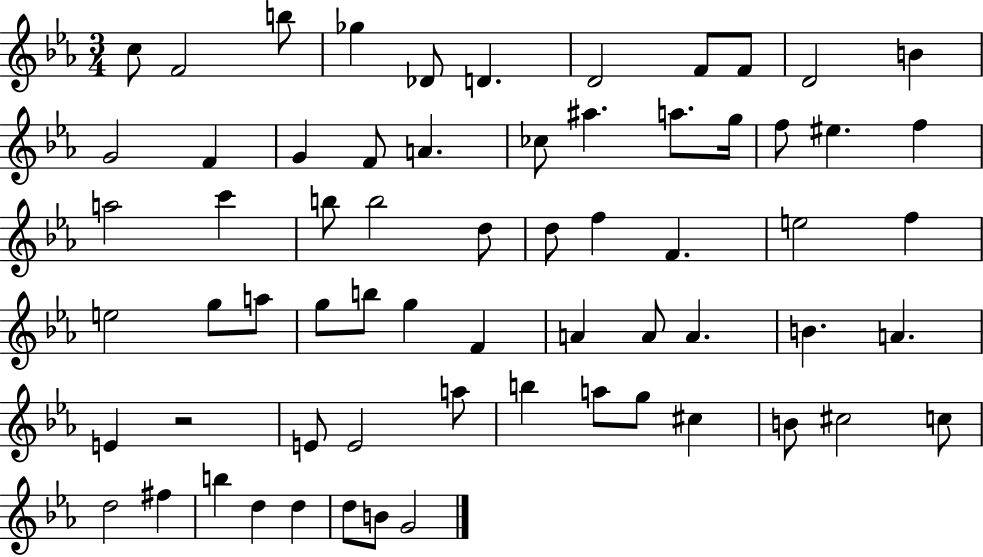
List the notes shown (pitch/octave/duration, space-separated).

C5/e F4/h B5/e Gb5/q Db4/e D4/q. D4/h F4/e F4/e D4/h B4/q G4/h F4/q G4/q F4/e A4/q. Cb5/e A#5/q. A5/e. G5/s F5/e E#5/q. F5/q A5/h C6/q B5/e B5/h D5/e D5/e F5/q F4/q. E5/h F5/q E5/h G5/e A5/e G5/e B5/e G5/q F4/q A4/q A4/e A4/q. B4/q. A4/q. E4/q R/h E4/e E4/h A5/e B5/q A5/e G5/e C#5/q B4/e C#5/h C5/e D5/h F#5/q B5/q D5/q D5/q D5/e B4/e G4/h